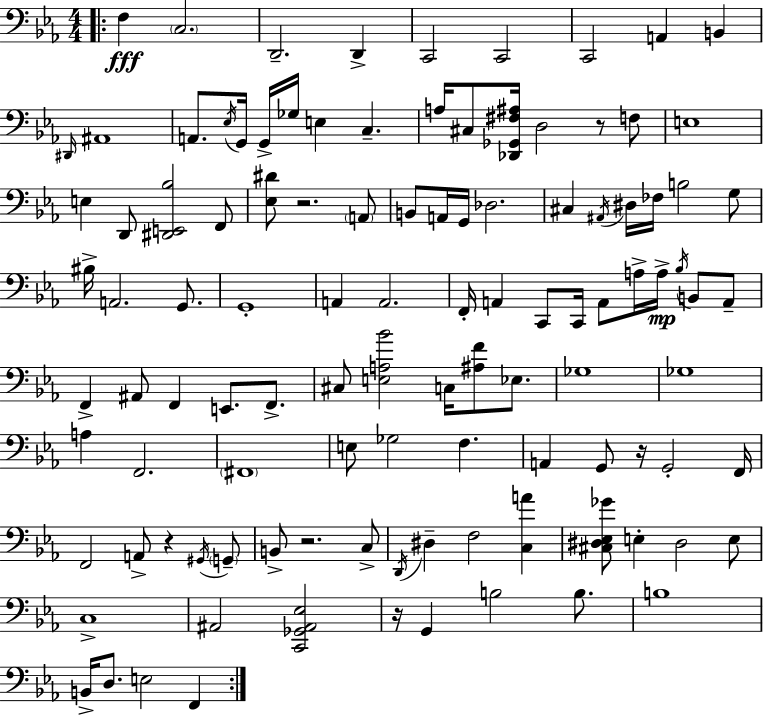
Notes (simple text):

F3/q C3/h. D2/h. D2/q C2/h C2/h C2/h A2/q B2/q {D#2/s} A#2/w A2/e. {Eb3/s} G2/s G2/s Gb3/s E3/q C3/q. A3/s C#3/e [Db2,Gb2,F#3,A#3]/s D3/h R/e F3/e E3/w E3/q D2/e [D#2,E2,Bb3]/h F2/e [Eb3,D#4]/e R/h. A2/e B2/e A2/s G2/s Db3/h. C#3/q {A#2/s} D#3/s Fb3/s B3/h G3/e B#3/s A2/h. G2/e. G2/w A2/q A2/h. F2/s A2/q C2/e C2/s A2/e A3/s A3/s {Bb3/s} B2/e A2/e F2/q A#2/e F2/q E2/e. F2/e. C#3/e [E3,A3,Bb4]/h C3/s [A#3,F4]/e Eb3/e. Gb3/w Gb3/w A3/q F2/h. F#2/w E3/e Gb3/h F3/q. A2/q G2/e R/s G2/h F2/s F2/h A2/e R/q {G#2/s} G2/e B2/e R/h. C3/e {D2/s} D#3/q F3/h [C3,A4]/q [C#3,D#3,Eb3,Gb4]/e E3/q D#3/h E3/e C3/w A#2/h [C2,Gb2,A#2,Eb3]/h R/s G2/q B3/h B3/e. B3/w B2/s D3/e. E3/h F2/q